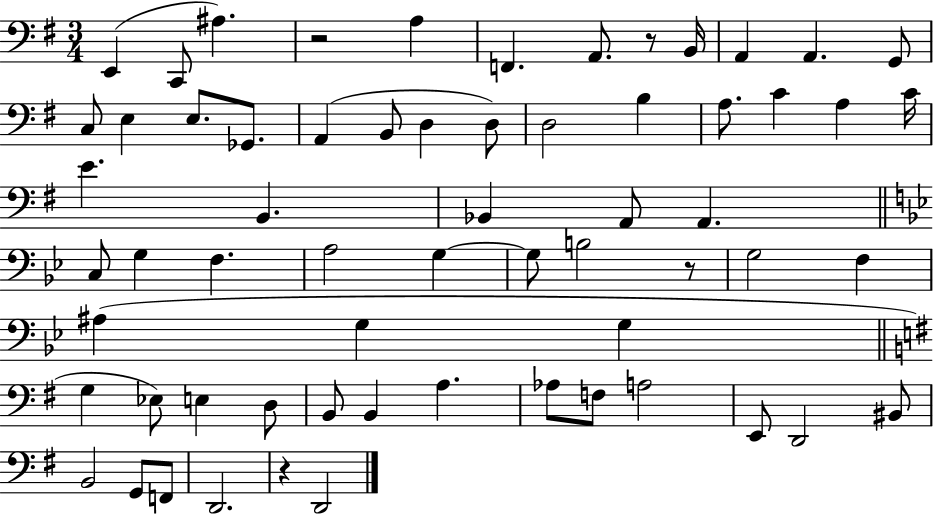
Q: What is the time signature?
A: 3/4